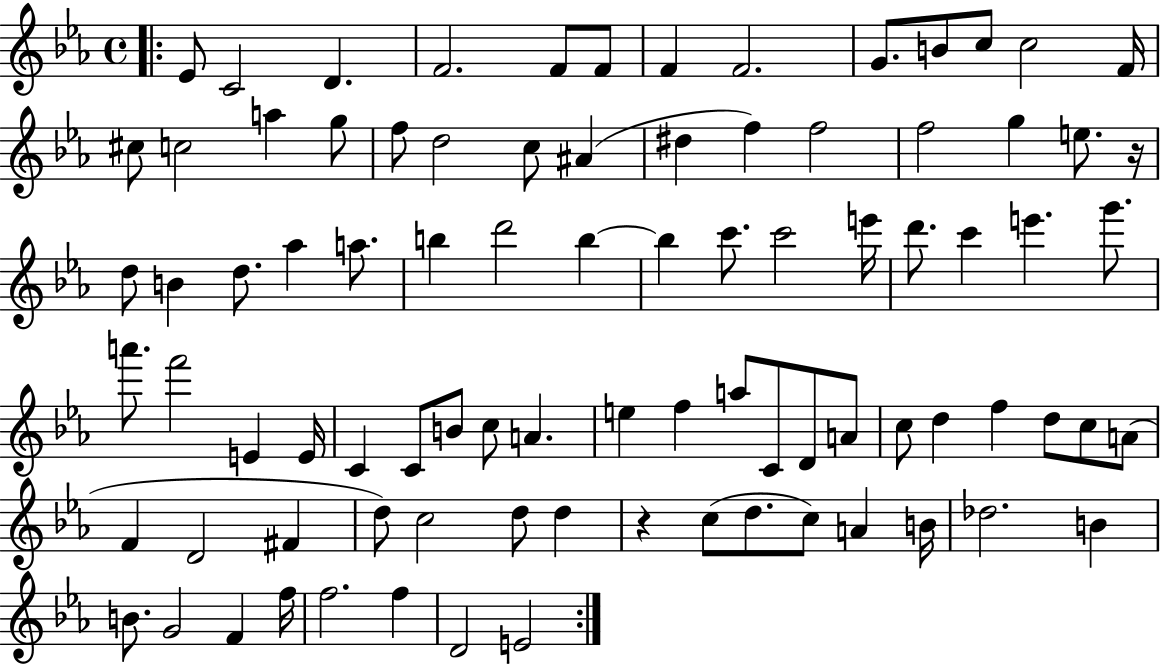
{
  \clef treble
  \time 4/4
  \defaultTimeSignature
  \key ees \major
  \repeat volta 2 { \bar ".|:" ees'8 c'2 d'4. | f'2. f'8 f'8 | f'4 f'2. | g'8. b'8 c''8 c''2 f'16 | \break cis''8 c''2 a''4 g''8 | f''8 d''2 c''8 ais'4( | dis''4 f''4) f''2 | f''2 g''4 e''8. r16 | \break d''8 b'4 d''8. aes''4 a''8. | b''4 d'''2 b''4~ | b''4 c'''8. c'''2 e'''16 | d'''8. c'''4 e'''4. g'''8. | \break a'''8. f'''2 e'4 e'16 | c'4 c'8 b'8 c''8 a'4. | e''4 f''4 a''8 c'8 d'8 a'8 | c''8 d''4 f''4 d''8 c''8 a'8( | \break f'4 d'2 fis'4 | d''8) c''2 d''8 d''4 | r4 c''8( d''8. c''8) a'4 b'16 | des''2. b'4 | \break b'8. g'2 f'4 f''16 | f''2. f''4 | d'2 e'2 | }
}